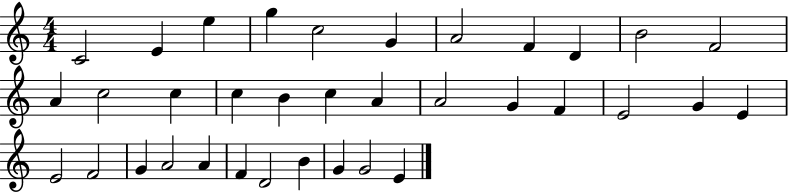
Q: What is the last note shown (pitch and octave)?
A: E4